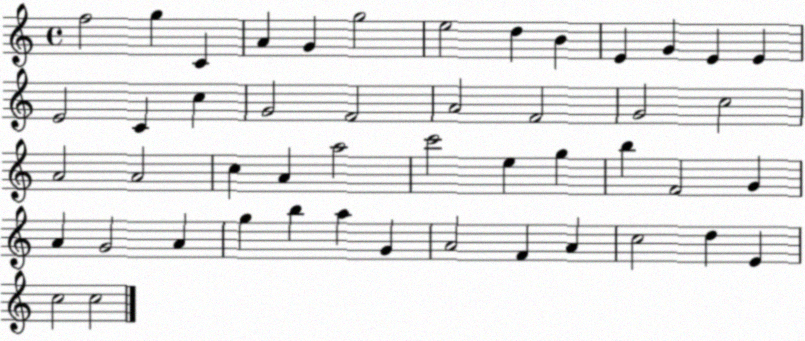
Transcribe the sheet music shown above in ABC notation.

X:1
T:
M:C
L:1/8
K:C
f4 g2 C2 | A2 G2 g4 | e4 d2 B2 | E2 G2 E2 E2 |
E4 C2 c2 | G4 F4 | A4 F4 | G4 c4 |
A4 A4 | c2 A2 a4 | c'4 e2 g2 | b2 F4 G2 |
A2 G4 A2 | g2 b2 a2 G2 | A4 F2 A2 | c4 d2 E2 |
c4 c4 |]